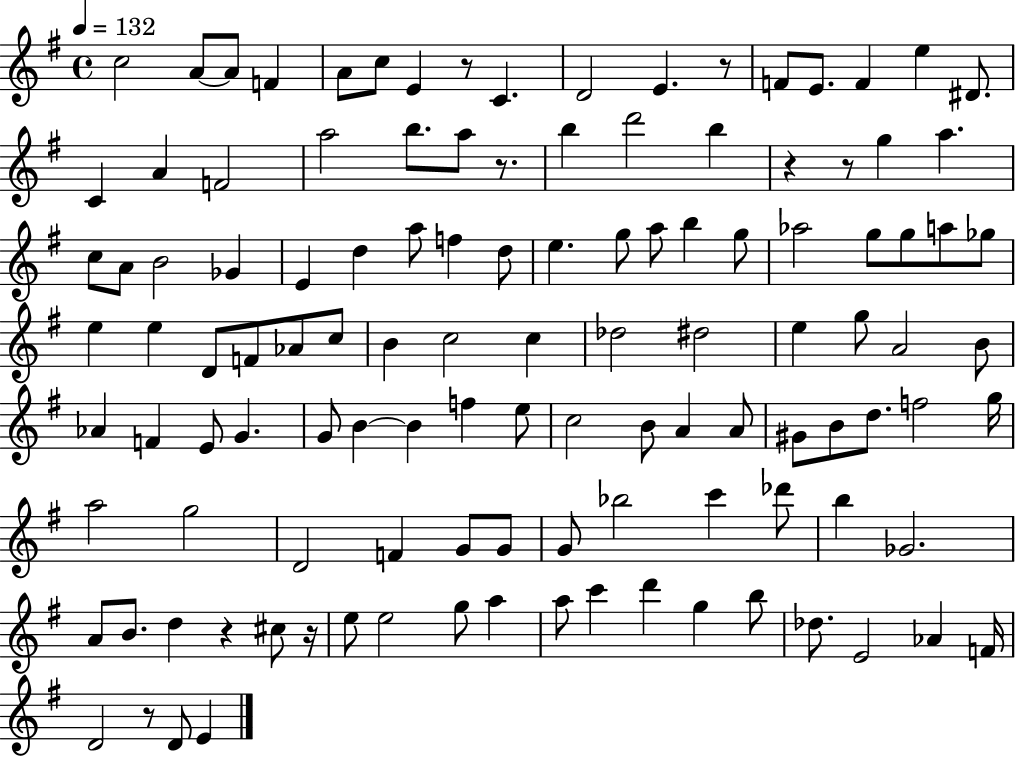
C5/h A4/e A4/e F4/q A4/e C5/e E4/q R/e C4/q. D4/h E4/q. R/e F4/e E4/e. F4/q E5/q D#4/e. C4/q A4/q F4/h A5/h B5/e. A5/e R/e. B5/q D6/h B5/q R/q R/e G5/q A5/q. C5/e A4/e B4/h Gb4/q E4/q D5/q A5/e F5/q D5/e E5/q. G5/e A5/e B5/q G5/e Ab5/h G5/e G5/e A5/e Gb5/e E5/q E5/q D4/e F4/e Ab4/e C5/e B4/q C5/h C5/q Db5/h D#5/h E5/q G5/e A4/h B4/e Ab4/q F4/q E4/e G4/q. G4/e B4/q B4/q F5/q E5/e C5/h B4/e A4/q A4/e G#4/e B4/e D5/e. F5/h G5/s A5/h G5/h D4/h F4/q G4/e G4/e G4/e Bb5/h C6/q Db6/e B5/q Gb4/h. A4/e B4/e. D5/q R/q C#5/e R/s E5/e E5/h G5/e A5/q A5/e C6/q D6/q G5/q B5/e Db5/e. E4/h Ab4/q F4/s D4/h R/e D4/e E4/q